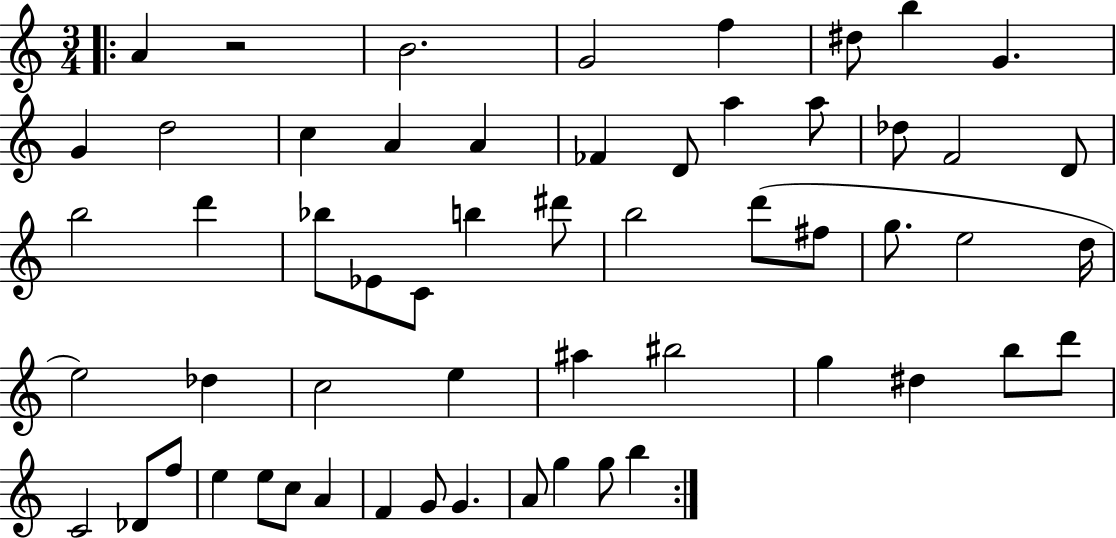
X:1
T:
M:3/4
L:1/8
K:C
|: A2 z4 | B6 | G4 f2 | ^d b2 G3 |
G2 d4 | c2 A2 A2 | _F2 D a2 a | _d F4 =D |
b4 d'2 | _b _E C =b2 ^d' | b4 (d' ^f | g3/2 e4 d/2 |
e4) _d2 | c4 e2 | ^a2 ^b4 | g2 ^d2 b =d' |
C4 _D f | e2 e c A2 | F2 G G3 | A g2 g b2 :|